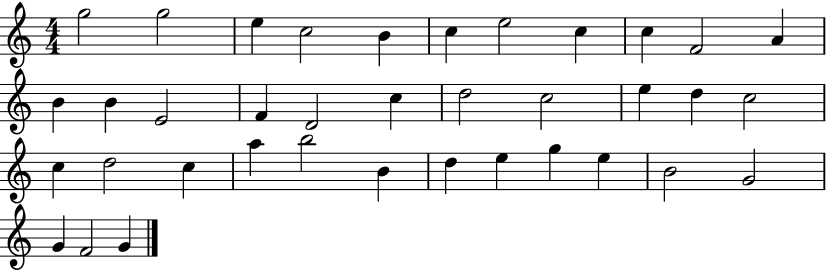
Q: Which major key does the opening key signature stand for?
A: C major